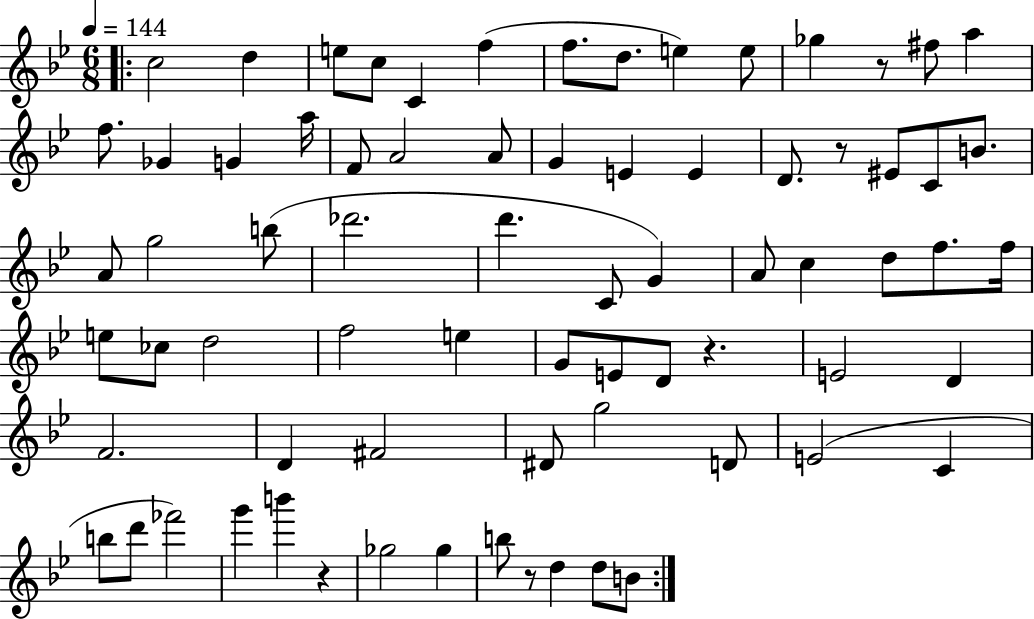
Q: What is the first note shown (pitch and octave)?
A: C5